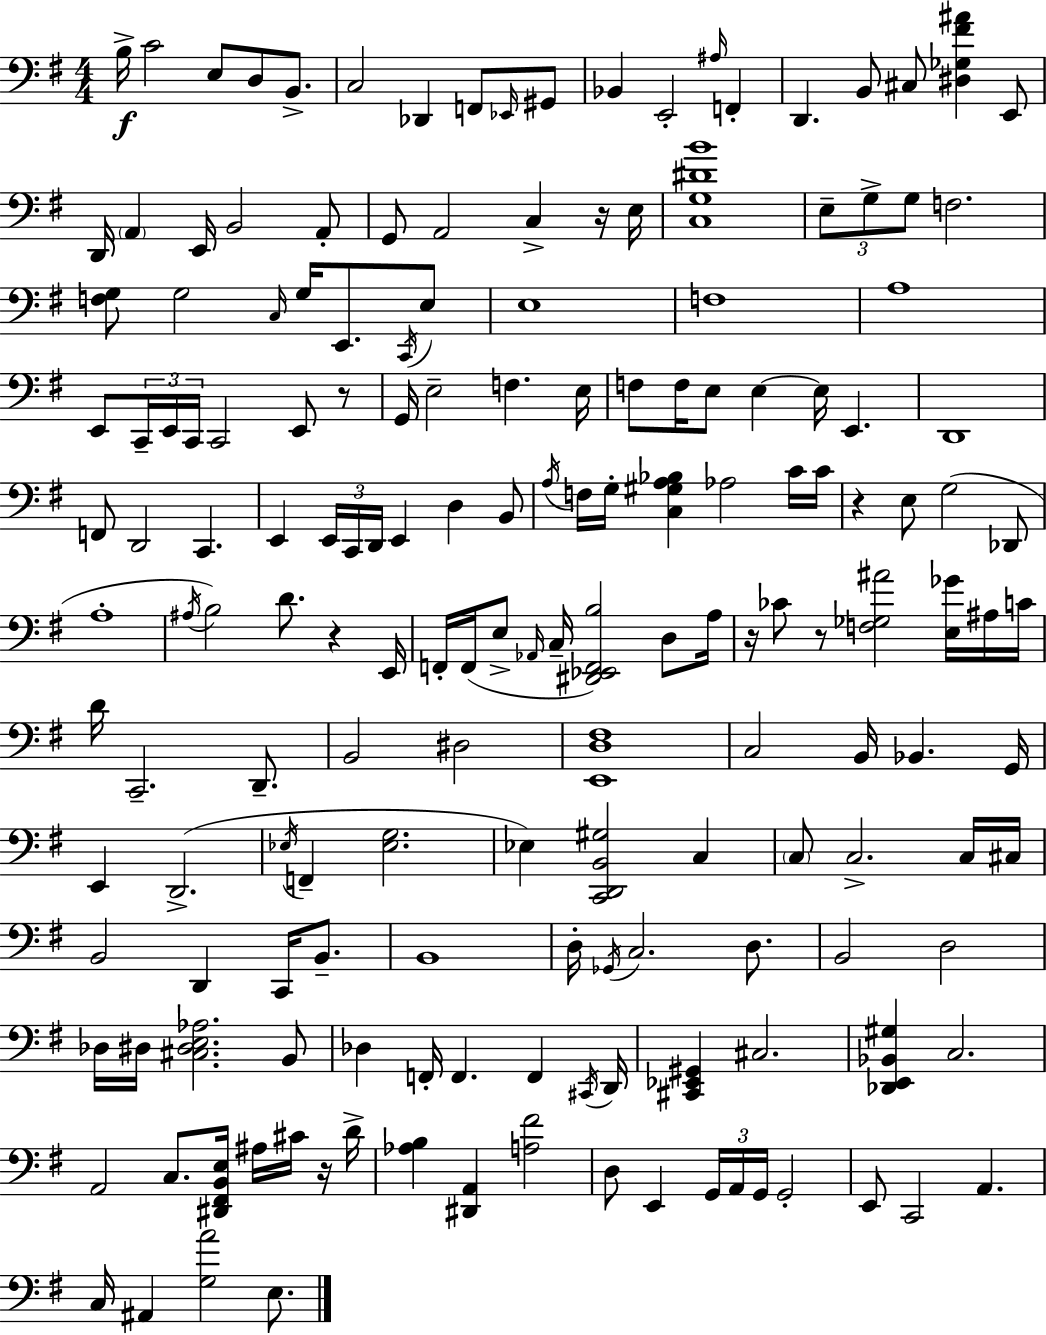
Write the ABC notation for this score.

X:1
T:
M:4/4
L:1/8
K:G clef=bass
!f!!accent!B,/2 C4 E, D, !accent!B,,3/2 | C,4 _D,,2 =F,, {_E,,/2} ^G,, | _B,,2 .E,,4 {^A,/2} .=F,,2 | D,,3 B,, ^C, [^D,_G,F^A]2 E,, |
D,,/2 A,,2 E,,/2 B,,4 .A,, | G,, A,,4 !accent!C,2 z/2 E,/2 | [C,G,^DB]8 | (3!tenuto!E, !accent!G, G, =F,6 |
[=F,G,] G,4 {C,/2} G,/2 E,,3/2 {/C,,/2} E, | E,8 | =F,8 | A,8 |
E,, (3!tenuto!C,,/2 E,,/2 C,,/2 C,,4 E,, z | G,,/2 !tenuto!E,4 =F,3 E,/2 | =F, =F,/2 E, E,2- E,/2 E,,3 | D,,8 |
=F,, D,,4 C,,3 | E,,2 (3E,,/2 C,,/2 D,,/2 E,,2 D,2 B,, | {/A,/2} =F,/2 .G,/2 [C,^G,A,_B,]2 _A,4 C/2 C/2 | z2 E, (G,4 _D,, |
.A,8 | {/^A,/2} B,4) D3/2 z2 E,,/2 | .=F,,/2 (=F,,/2 !accent!E, {_A,,/2} !tenuto!C,/2 [^D,,_E,,=F,,B,]4) =D, =A,/2 | z/2 _C z [=F,_G,^A]4 [E,_G]/2 ^A,/2 =C/2 |
D/2 !tenuto!C,,6 !tenuto!D,,3/2 | B,,4 ^D,4 | [E,,D,F,]8 | C,4 B,,/2 _B,,3 G,,/2 |
E,,2 (!accent!D,,6 | {/_E,/2} !tenuto!=F,,2 [_E,G,]6 | _E,2) [C,,D,,B,,^G,]4 C,2 | C, !accent!C,6 C,/2 ^C,/2 |
B,,4 D,,2 C,,/2 !tenuto!B,,3/2 | B,,8 | .D,/2 {/_G,,/2} C,6 D,3/2 | B,,4 D,4 |
_D,/2 ^D,/2 [^C,^D,E,_A,]6 B,, | _D,2 .=F,,/2 =F,,3 =F,,2 {/^C,,/2} =D,,/2 | [^C,,_E,,^G,,]2 ^C,6 | [_D,,E,,_B,,^G,]2 C,6 |
A,,4 C,3/2 [^D,,F,,B,,E,]/2 ^A,/2 ^C/2 z/2 !accent!=D/2 | [_A,B,]2 [^D,,=A,,]2 [=A,F]4 | D, E,,2 (3G,,/2 A,,/2 G,,/2 .G,,4 | E,, C,,4 A,,3 |
C,/2 ^A,,2 [G,=A]4 E,3/2 |]